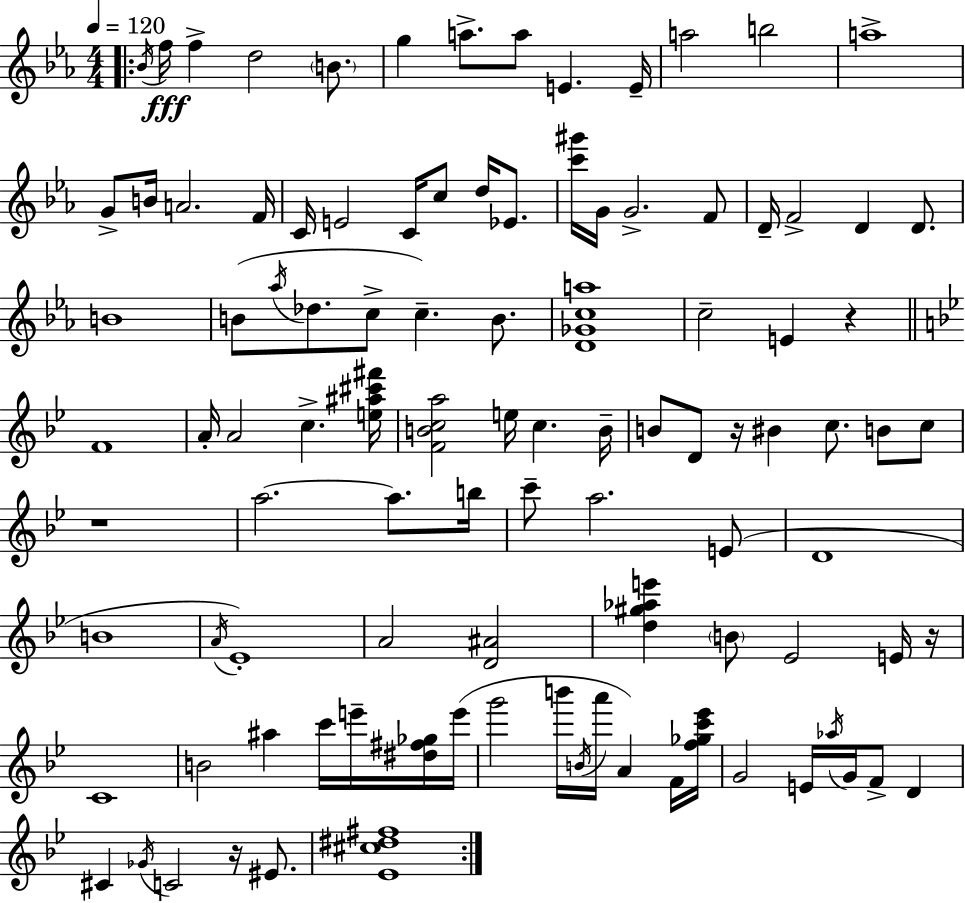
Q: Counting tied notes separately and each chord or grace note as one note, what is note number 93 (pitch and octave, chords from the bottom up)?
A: C#4